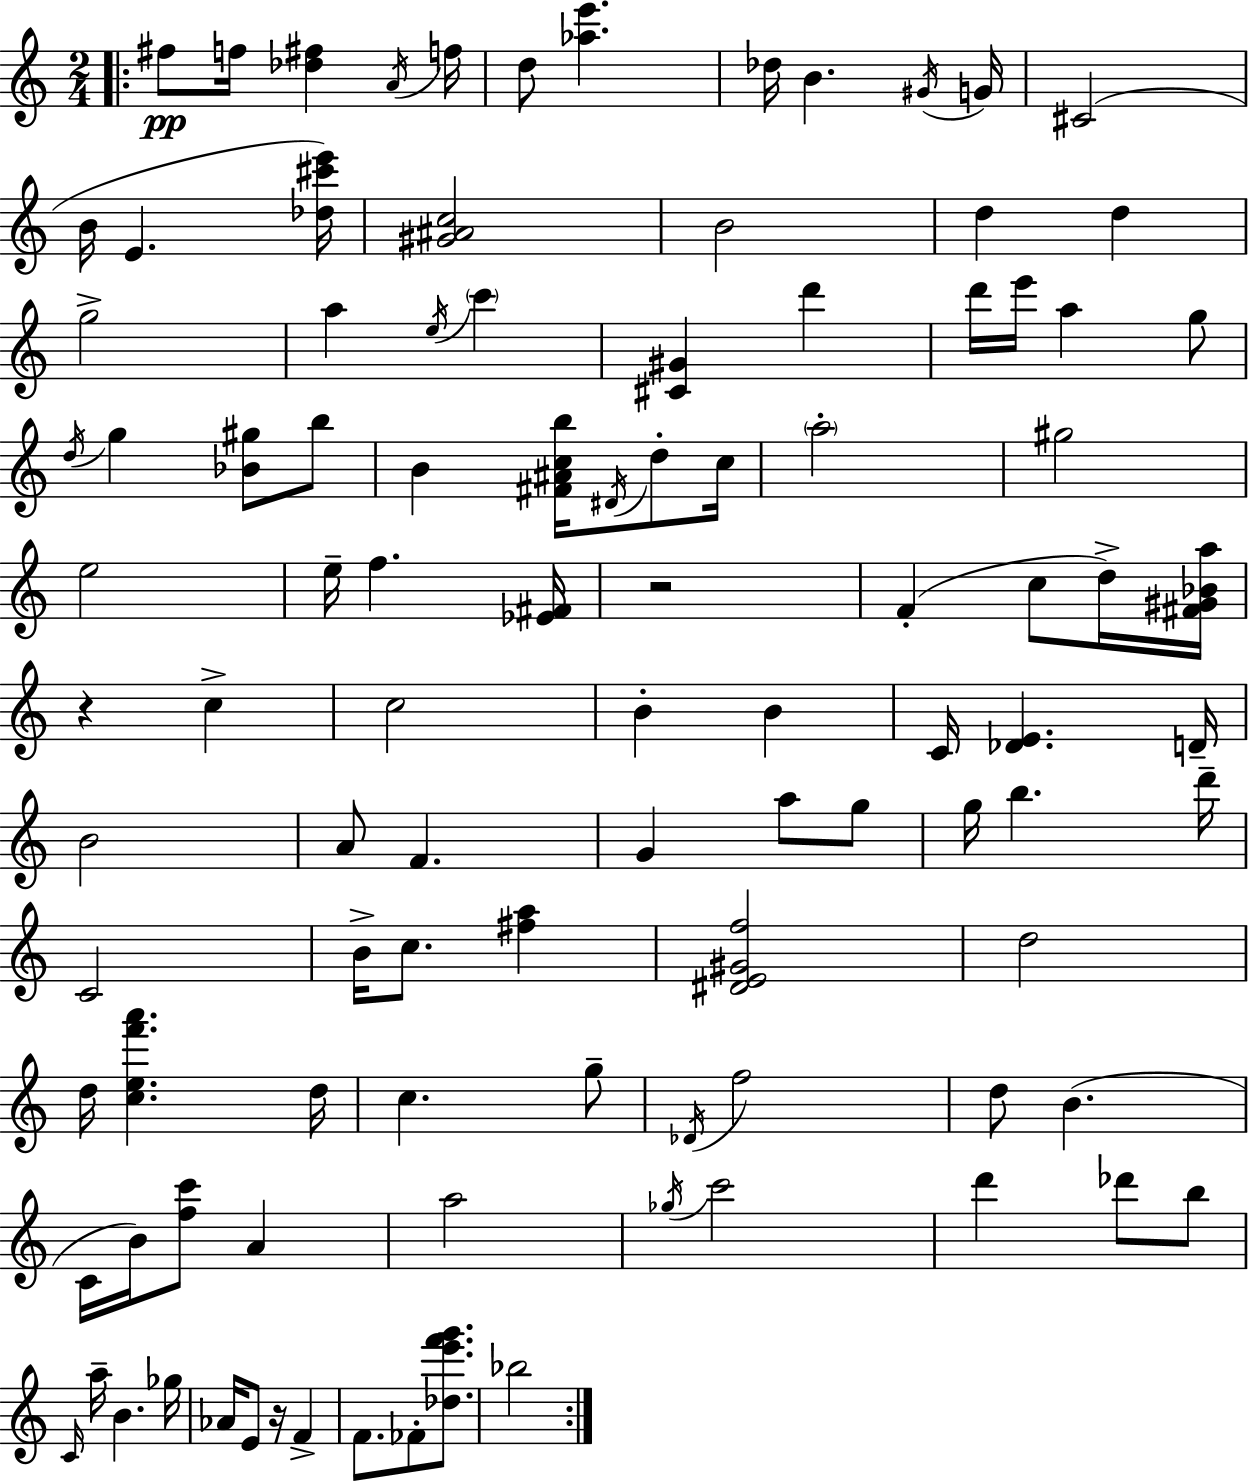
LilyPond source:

{
  \clef treble
  \numericTimeSignature
  \time 2/4
  \key c \major
  \repeat volta 2 { \bar ".|:" fis''8\pp f''16 <des'' fis''>4 \acciaccatura { a'16 } f''16 | d''8 <aes'' e'''>4. | des''16 b'4. \acciaccatura { gis'16 } g'16 | cis'2( | \break b'16 e'4. <des'' cis''' e'''>16) | <gis' ais' c''>2 | b'2 | d''4 d''4 | \break g''2-> | a''4 \acciaccatura { e''16 } \parenthesize c'''4 | <cis' gis'>4 d'''4 | d'''16 e'''16 a''4 g''8 | \break \acciaccatura { d''16 } g''4 <bes' gis''>8 b''8 | b'4 <fis' ais' c'' b''>16 \acciaccatura { dis'16 } d''8-. c''16 | \parenthesize a''2-. | gis''2 | \break e''2 | e''16-- f''4. <ees' fis'>16 | r2 | f'4-.( c''8 d''16->) <fis' gis' bes' a''>16 | \break r4 c''4-> | c''2 | b'4-. b'4 | c'16 <des' e'>4. d'16-- | \break b'2 | a'8 f'4. | g'4 a''8 g''8 | g''16 b''4. d'''16-- | \break c'2 | b'16-> c''8. <fis'' a''>4 | <dis' e' gis' f''>2 | d''2 | \break d''16 <c'' e'' f''' a'''>4. d''16 | c''4. g''8-- | \acciaccatura { des'16 } f''2 | d''8 b'4.( | \break c'16 b'16) <f'' c'''>8 a'4 | a''2 | \acciaccatura { ges''16 } c'''2 | d'''4 des'''8 b''8 | \break \grace { c'16 } a''16-- b'4. ges''16 | aes'16 e'8 r16 f'4-> | f'8. fes'8-. <des'' e''' f''' g'''>8. | bes''2 | \break }
}